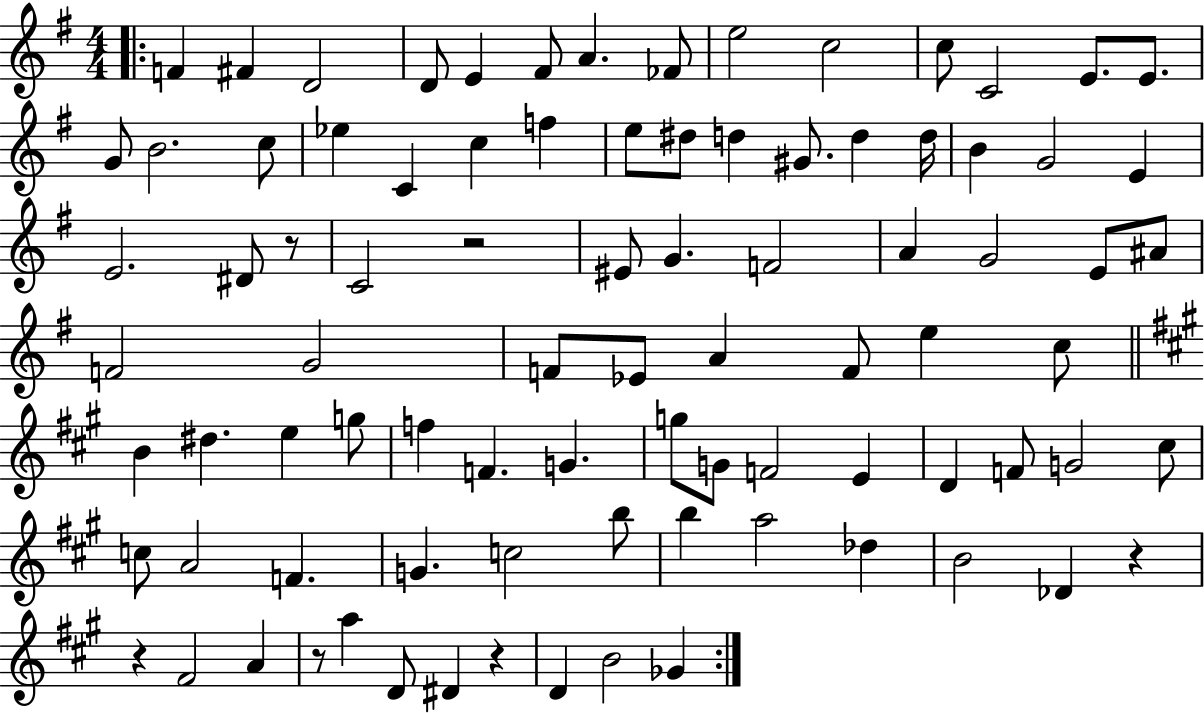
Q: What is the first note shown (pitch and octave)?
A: F4